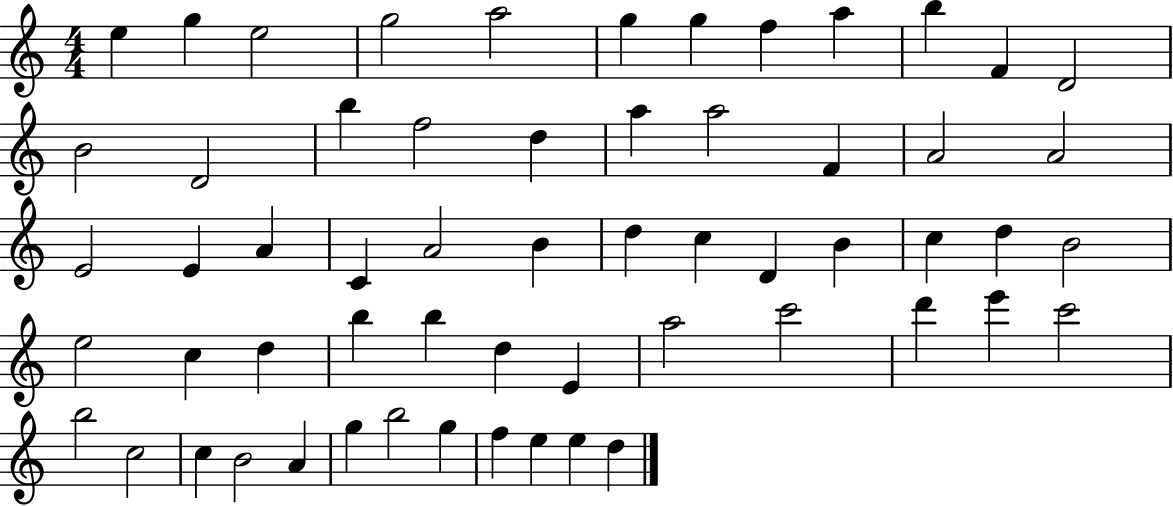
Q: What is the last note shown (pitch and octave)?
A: D5